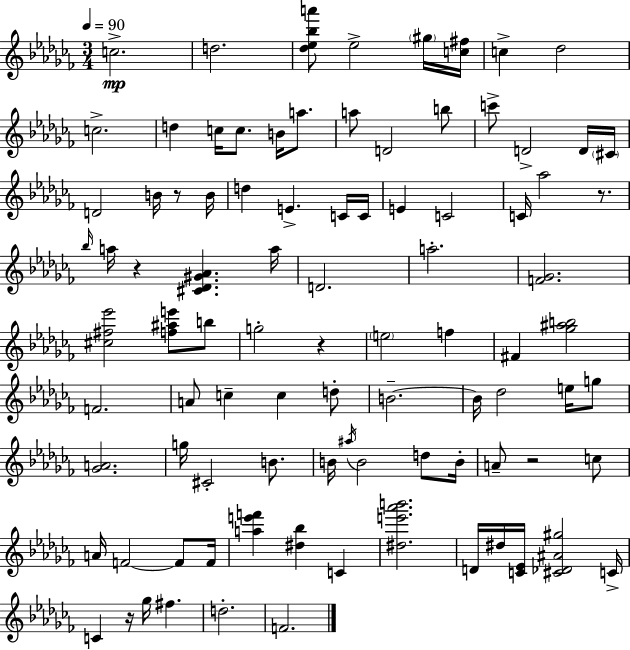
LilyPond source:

{
  \clef treble
  \numericTimeSignature
  \time 3/4
  \key aes \minor
  \tempo 4 = 90
  c''2.->\mp | d''2. | <des'' ees'' bes'' a'''>8 ees''2-> \parenthesize gis''16 <c'' fis''>16 | c''4-> des''2 | \break c''2.-> | d''4 c''16 c''8. b'16 a''8. | a''8 d'2 b''8 | c'''8-> d'2-> d'16 \parenthesize cis'16 | \break d'2 b'16 r8 b'16 | d''4 e'4.-> c'16 c'16 | e'4 c'2 | c'16 aes''2 r8. | \break \grace { bes''16 } a''16 r4 <cis' des' gis' aes'>4. a''16 | d'2. | a''2.-. | <f' ges'>2. | \break <cis'' fis'' ees'''>2 <f'' ais'' e'''>8 b''8 | g''2-. r4 | \parenthesize e''2 f''4 | fis'4 <ges'' ais'' b''>2 | \break f'2. | a'8 c''4-- c''4 d''8-. | b'2.--~ | b'16 des''2 e''16 g''8 | \break <ges' a'>2. | g''16 cis'2-. b'8. | b'16 \acciaccatura { ais''16 } b'2 d''8 b'16-. | a'8-- r2 c''8 | \break a'16 f'2~ f'8 f'16 | <a'' e''' f'''>4 <dis'' bes''>4 c'4 | <dis'' e''' aes''' b'''>2. | d'16 dis''16 <c' ees'>16 <cis' des' ais' gis''>2 c'16-> | \break c'4 r16 ges''16 fis''4. | d''2.-. | f'2. | \bar "|."
}